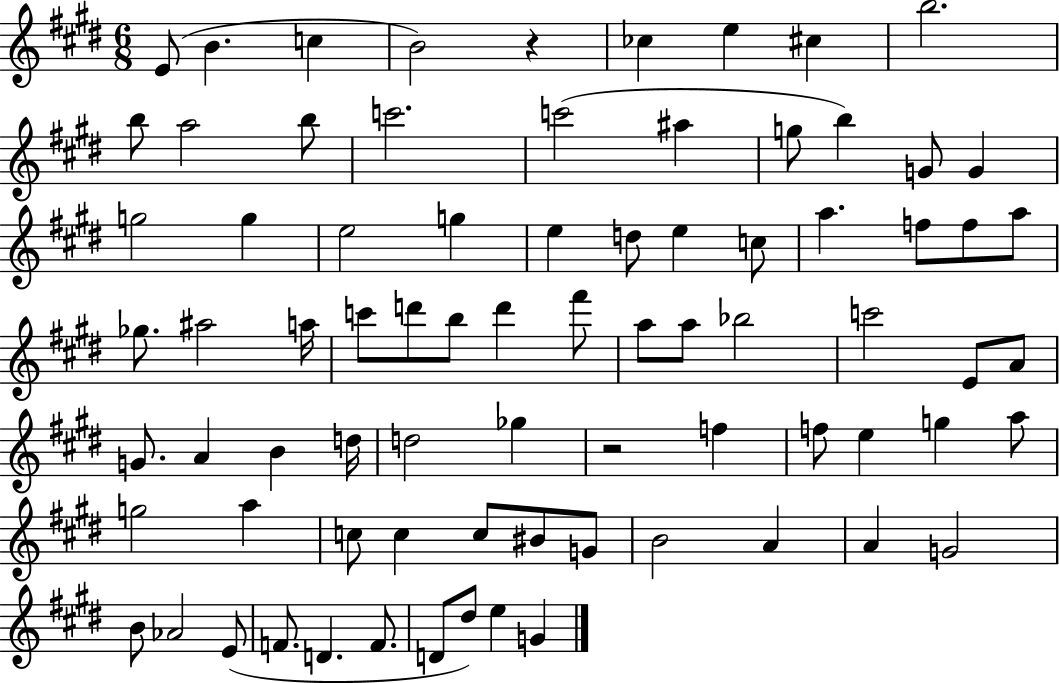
{
  \clef treble
  \numericTimeSignature
  \time 6/8
  \key e \major
  e'8( b'4. c''4 | b'2) r4 | ces''4 e''4 cis''4 | b''2. | \break b''8 a''2 b''8 | c'''2. | c'''2( ais''4 | g''8 b''4) g'8 g'4 | \break g''2 g''4 | e''2 g''4 | e''4 d''8 e''4 c''8 | a''4. f''8 f''8 a''8 | \break ges''8. ais''2 a''16 | c'''8 d'''8 b''8 d'''4 fis'''8 | a''8 a''8 bes''2 | c'''2 e'8 a'8 | \break g'8. a'4 b'4 d''16 | d''2 ges''4 | r2 f''4 | f''8 e''4 g''4 a''8 | \break g''2 a''4 | c''8 c''4 c''8 bis'8 g'8 | b'2 a'4 | a'4 g'2 | \break b'8 aes'2 e'8( | f'8. d'4. f'8. | d'8 dis''8) e''4 g'4 | \bar "|."
}